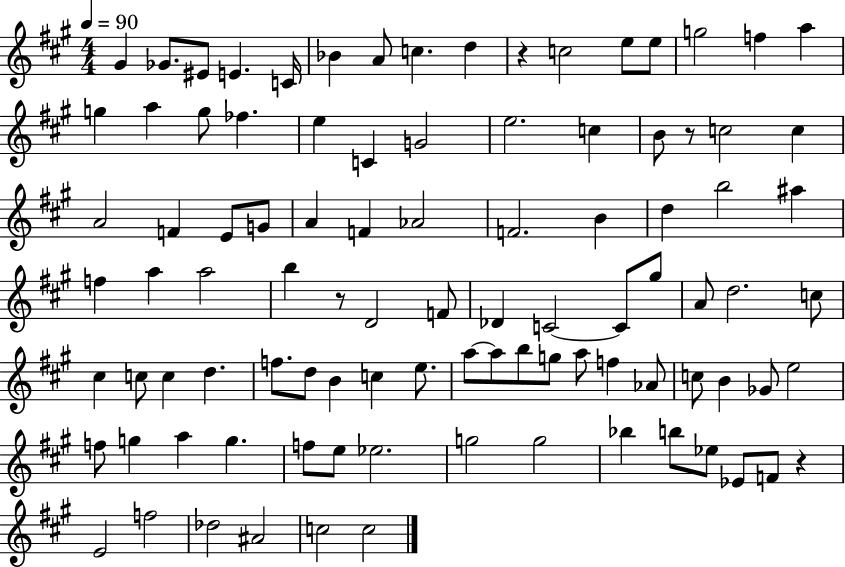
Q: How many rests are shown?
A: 4